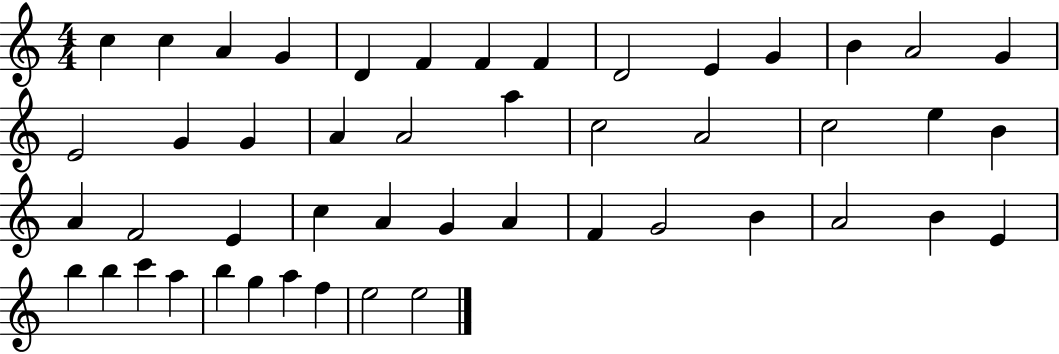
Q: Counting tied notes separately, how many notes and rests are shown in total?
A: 48